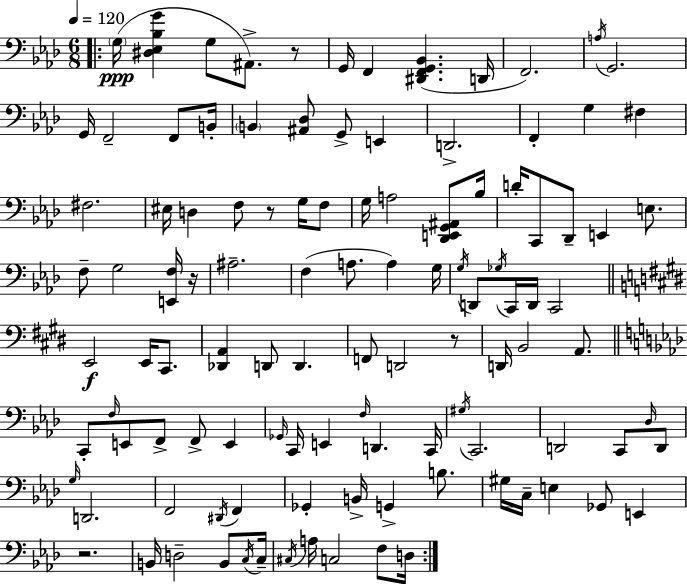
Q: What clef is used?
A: bass